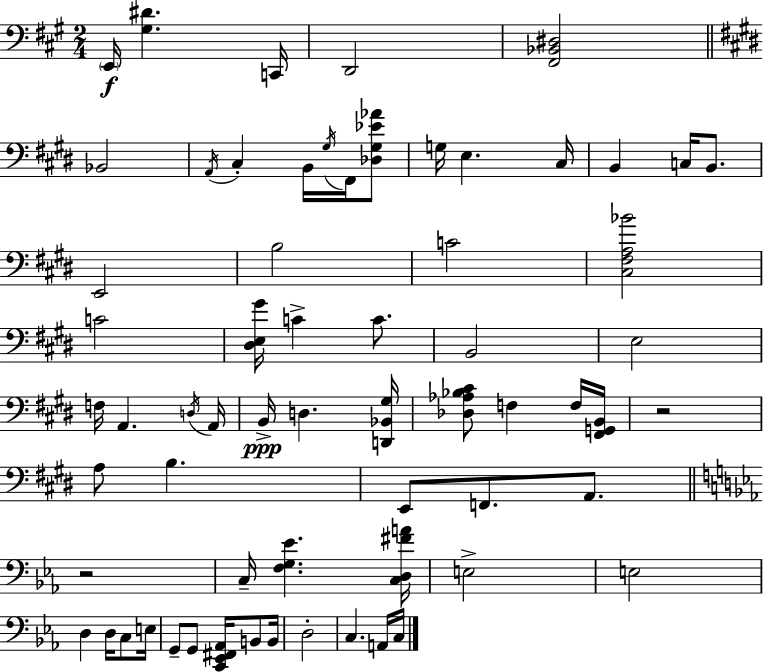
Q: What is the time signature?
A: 2/4